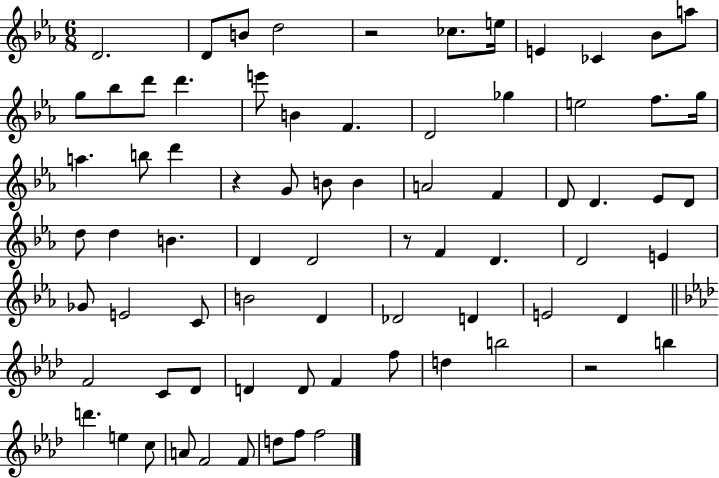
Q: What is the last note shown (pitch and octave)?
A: F5